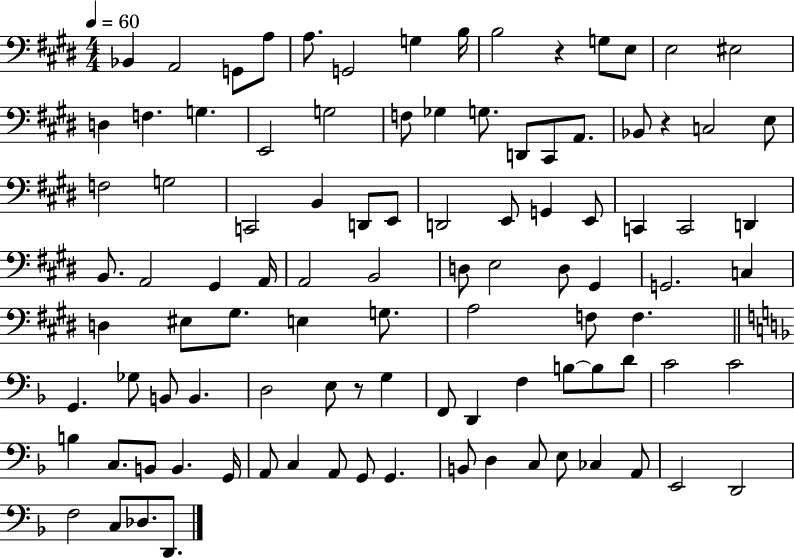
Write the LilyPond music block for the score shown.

{
  \clef bass
  \numericTimeSignature
  \time 4/4
  \key e \major
  \tempo 4 = 60
  bes,4 a,2 g,8 a8 | a8. g,2 g4 b16 | b2 r4 g8 e8 | e2 eis2 | \break d4 f4. g4. | e,2 g2 | f8 ges4 g8. d,8 cis,8 a,8. | bes,8 r4 c2 e8 | \break f2 g2 | c,2 b,4 d,8 e,8 | d,2 e,8 g,4 e,8 | c,4 c,2 d,4 | \break b,8. a,2 gis,4 a,16 | a,2 b,2 | d8 e2 d8 gis,4 | g,2. c4 | \break d4 eis8 gis8. e4 g8. | a2 f8 f4. | \bar "||" \break \key f \major g,4. ges8 b,8 b,4. | d2 e8 r8 g4 | f,8 d,4 f4 b8~ b8 d'8 | c'2 c'2 | \break b4 c8. b,8 b,4. g,16 | a,8 c4 a,8 g,8 g,4. | b,8 d4 c8 e8 ces4 a,8 | e,2 d,2 | \break f2 c8 des8. d,8. | \bar "|."
}